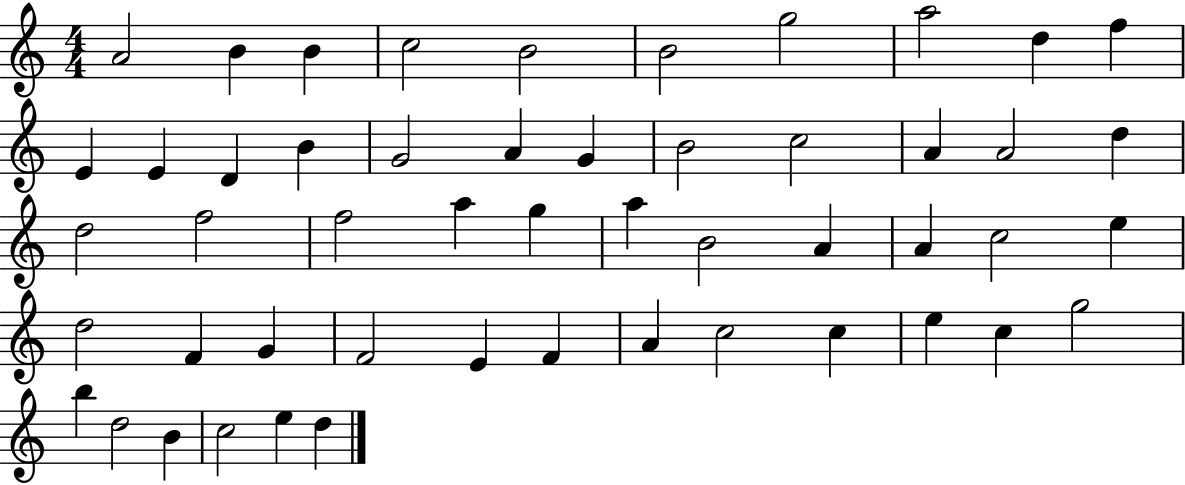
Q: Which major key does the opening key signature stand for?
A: C major